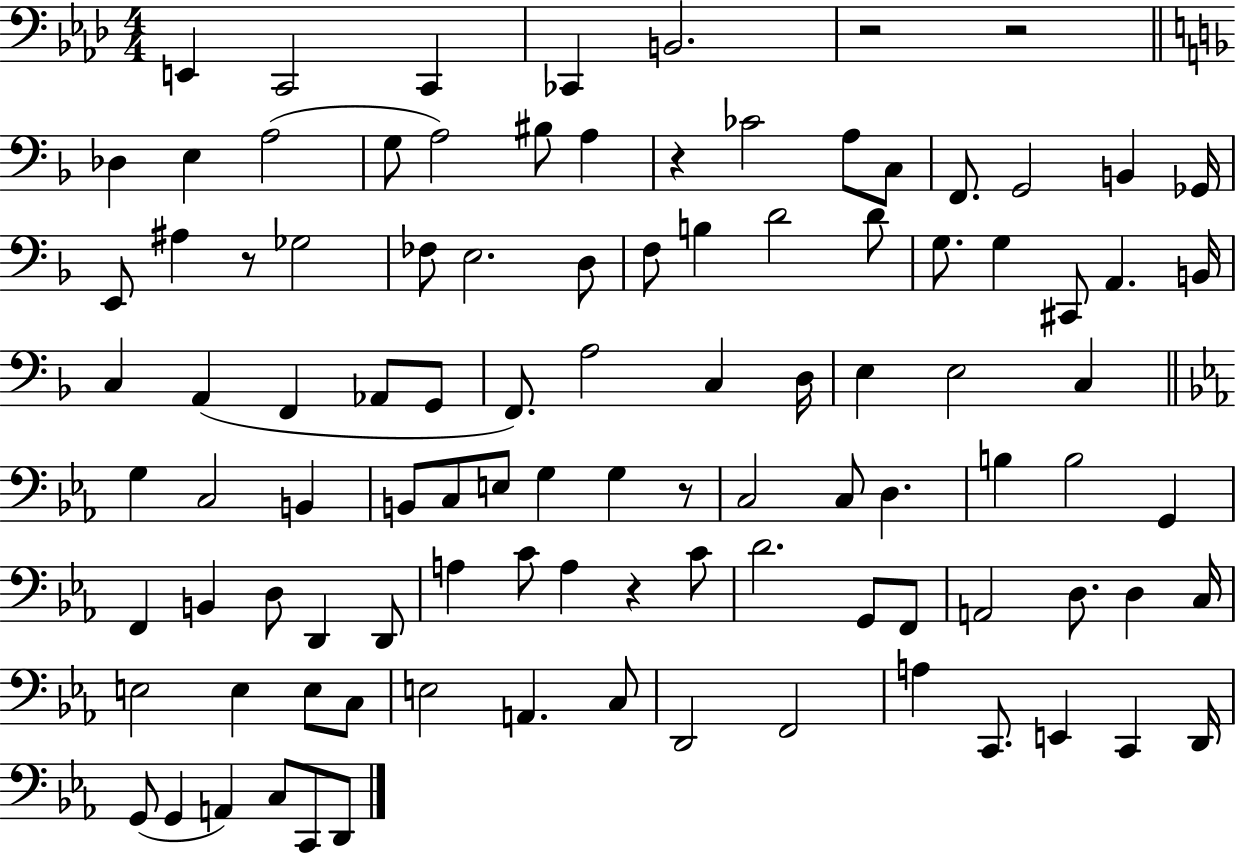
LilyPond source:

{
  \clef bass
  \numericTimeSignature
  \time 4/4
  \key aes \major
  e,4 c,2 c,4 | ces,4 b,2. | r2 r2 | \bar "||" \break \key f \major des4 e4 a2( | g8 a2) bis8 a4 | r4 ces'2 a8 c8 | f,8. g,2 b,4 ges,16 | \break e,8 ais4 r8 ges2 | fes8 e2. d8 | f8 b4 d'2 d'8 | g8. g4 cis,8 a,4. b,16 | \break c4 a,4( f,4 aes,8 g,8 | f,8.) a2 c4 d16 | e4 e2 c4 | \bar "||" \break \key ees \major g4 c2 b,4 | b,8 c8 e8 g4 g4 r8 | c2 c8 d4. | b4 b2 g,4 | \break f,4 b,4 d8 d,4 d,8 | a4 c'8 a4 r4 c'8 | d'2. g,8 f,8 | a,2 d8. d4 c16 | \break e2 e4 e8 c8 | e2 a,4. c8 | d,2 f,2 | a4 c,8. e,4 c,4 d,16 | \break g,8( g,4 a,4) c8 c,8 d,8 | \bar "|."
}